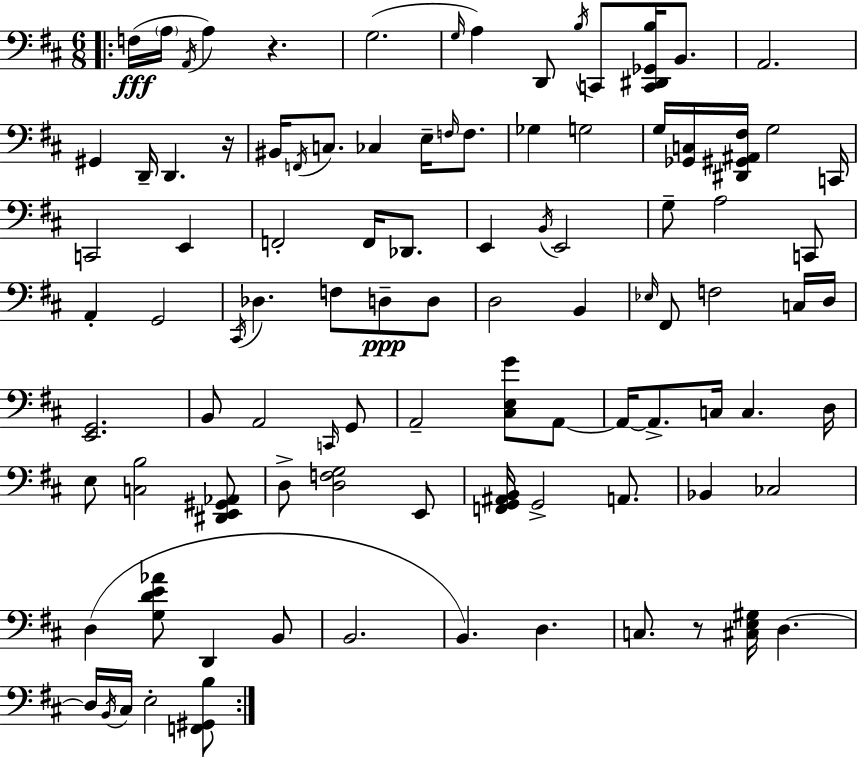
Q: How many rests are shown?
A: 3